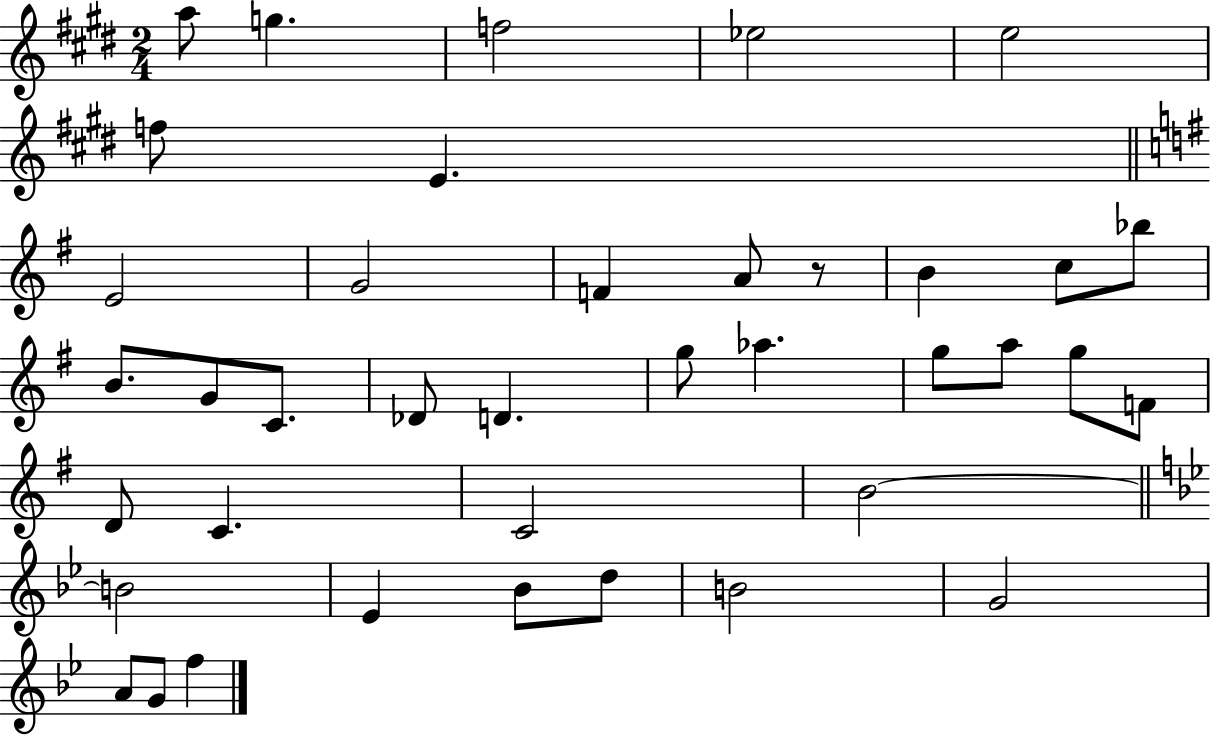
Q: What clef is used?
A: treble